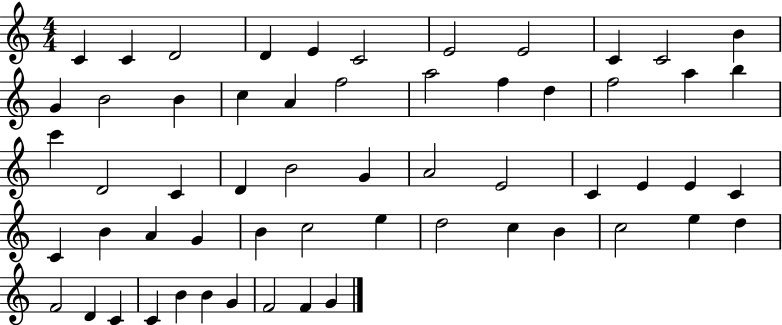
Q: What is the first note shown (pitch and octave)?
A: C4